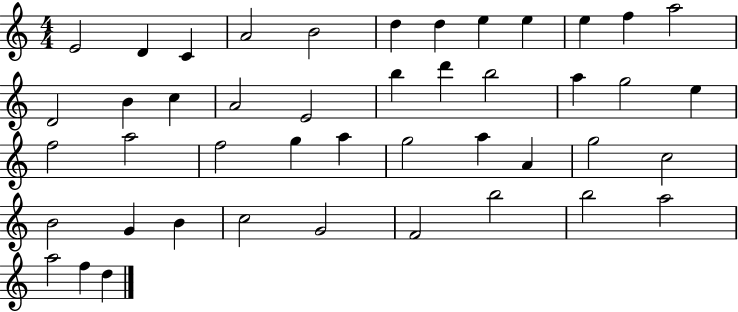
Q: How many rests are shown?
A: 0